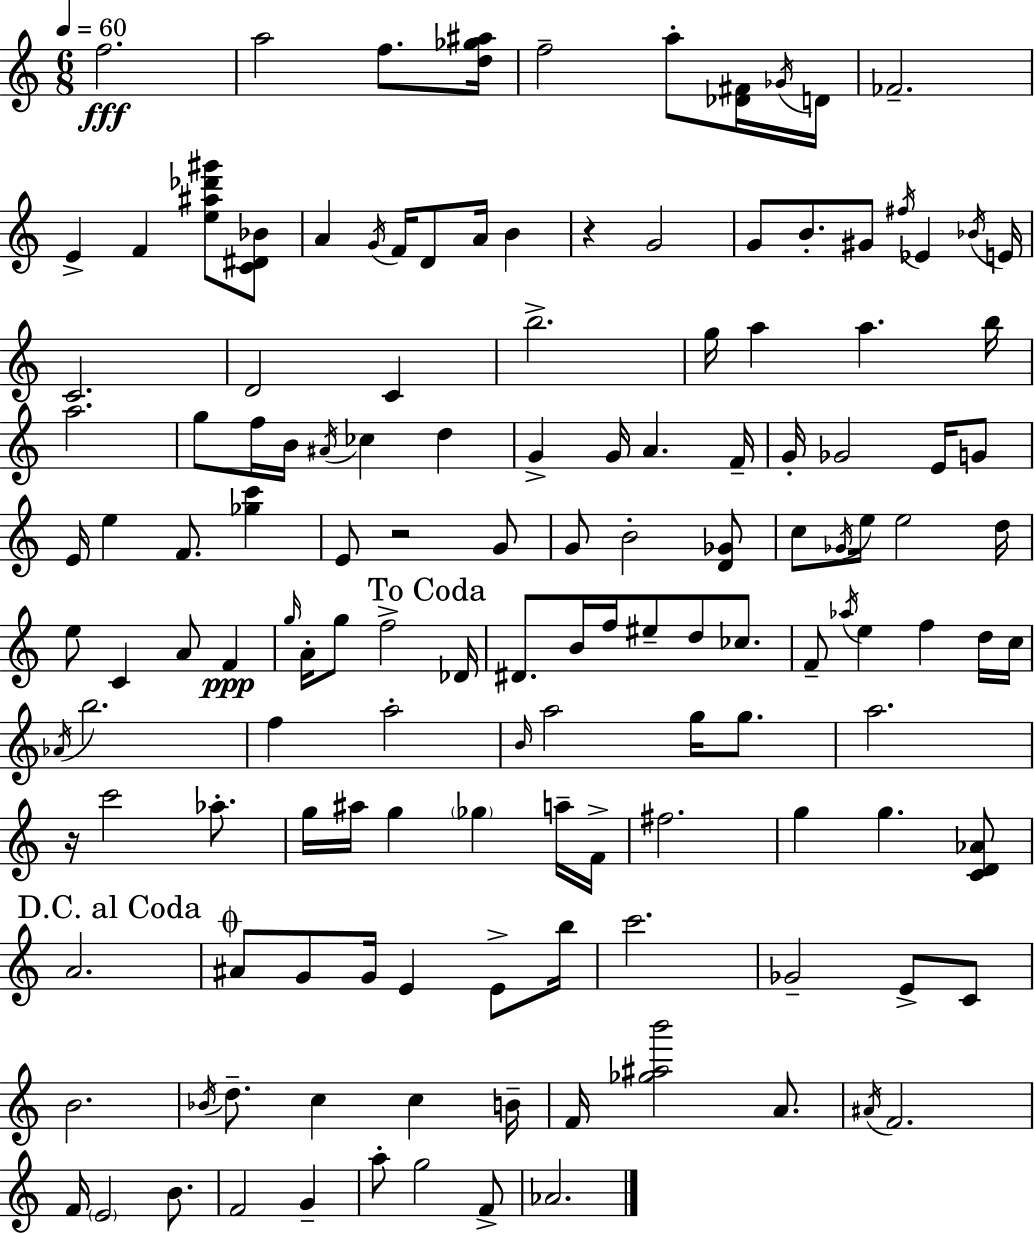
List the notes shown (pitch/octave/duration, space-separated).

F5/h. A5/h F5/e. [D5,Gb5,A#5]/s F5/h A5/e [Db4,F#4]/s {Gb4/s} D4/s Fb4/h. E4/q F4/q [E5,A#5,Db6,G#6]/e [C4,D#4,Bb4]/e A4/q {G4/s} F4/s D4/e A4/s B4/q R/q G4/h G4/e B4/e. G#4/e {F#5/s} Eb4/q {Bb4/s} E4/s C4/h. D4/h C4/q B5/h. G5/s A5/q A5/q. B5/s A5/h. G5/e F5/s B4/s {A#4/s} Cb5/q D5/q G4/q G4/s A4/q. F4/s G4/s Gb4/h E4/s G4/e E4/s E5/q F4/e. [Gb5,C6]/q E4/e R/h G4/e G4/e B4/h [D4,Gb4]/e C5/e {Gb4/s} E5/s E5/h D5/s E5/e C4/q A4/e F4/q {G5/s} A4/s G5/e F5/h Db4/s D#4/e. B4/s F5/s E#5/e D5/e Cb5/e. F4/e {Ab5/s} E5/q F5/q D5/s C5/s {Ab4/s} B5/h. F5/q A5/h {B4/s} A5/h G5/s G5/e. A5/h. R/s C6/h Ab5/e. G5/s A#5/s G5/q Gb5/q A5/s F4/s F#5/h. G5/q G5/q. [C4,D4,Ab4]/e A4/h. A#4/e G4/e G4/s E4/q E4/e B5/s C6/h. Gb4/h E4/e C4/e B4/h. {Bb4/s} D5/e. C5/q C5/q B4/s F4/s [Gb5,A#5,B6]/h A4/e. {A#4/s} F4/h. F4/s E4/h B4/e. F4/h G4/q A5/e G5/h F4/e Ab4/h.